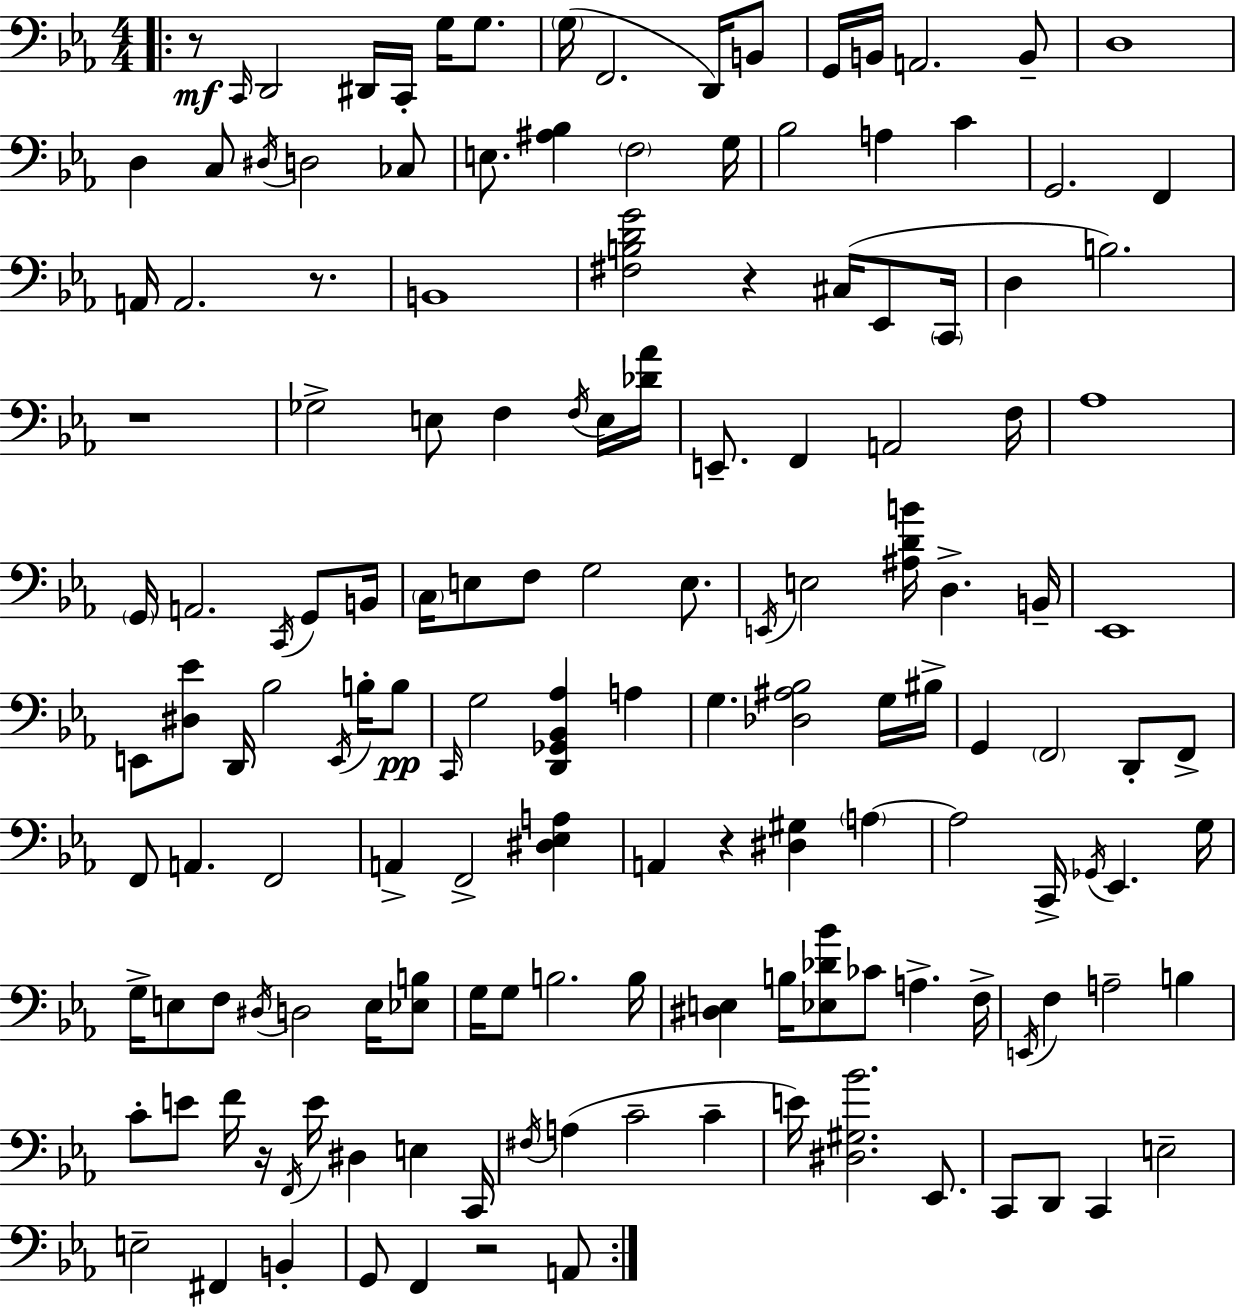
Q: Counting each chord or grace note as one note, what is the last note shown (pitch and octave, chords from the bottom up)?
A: A2